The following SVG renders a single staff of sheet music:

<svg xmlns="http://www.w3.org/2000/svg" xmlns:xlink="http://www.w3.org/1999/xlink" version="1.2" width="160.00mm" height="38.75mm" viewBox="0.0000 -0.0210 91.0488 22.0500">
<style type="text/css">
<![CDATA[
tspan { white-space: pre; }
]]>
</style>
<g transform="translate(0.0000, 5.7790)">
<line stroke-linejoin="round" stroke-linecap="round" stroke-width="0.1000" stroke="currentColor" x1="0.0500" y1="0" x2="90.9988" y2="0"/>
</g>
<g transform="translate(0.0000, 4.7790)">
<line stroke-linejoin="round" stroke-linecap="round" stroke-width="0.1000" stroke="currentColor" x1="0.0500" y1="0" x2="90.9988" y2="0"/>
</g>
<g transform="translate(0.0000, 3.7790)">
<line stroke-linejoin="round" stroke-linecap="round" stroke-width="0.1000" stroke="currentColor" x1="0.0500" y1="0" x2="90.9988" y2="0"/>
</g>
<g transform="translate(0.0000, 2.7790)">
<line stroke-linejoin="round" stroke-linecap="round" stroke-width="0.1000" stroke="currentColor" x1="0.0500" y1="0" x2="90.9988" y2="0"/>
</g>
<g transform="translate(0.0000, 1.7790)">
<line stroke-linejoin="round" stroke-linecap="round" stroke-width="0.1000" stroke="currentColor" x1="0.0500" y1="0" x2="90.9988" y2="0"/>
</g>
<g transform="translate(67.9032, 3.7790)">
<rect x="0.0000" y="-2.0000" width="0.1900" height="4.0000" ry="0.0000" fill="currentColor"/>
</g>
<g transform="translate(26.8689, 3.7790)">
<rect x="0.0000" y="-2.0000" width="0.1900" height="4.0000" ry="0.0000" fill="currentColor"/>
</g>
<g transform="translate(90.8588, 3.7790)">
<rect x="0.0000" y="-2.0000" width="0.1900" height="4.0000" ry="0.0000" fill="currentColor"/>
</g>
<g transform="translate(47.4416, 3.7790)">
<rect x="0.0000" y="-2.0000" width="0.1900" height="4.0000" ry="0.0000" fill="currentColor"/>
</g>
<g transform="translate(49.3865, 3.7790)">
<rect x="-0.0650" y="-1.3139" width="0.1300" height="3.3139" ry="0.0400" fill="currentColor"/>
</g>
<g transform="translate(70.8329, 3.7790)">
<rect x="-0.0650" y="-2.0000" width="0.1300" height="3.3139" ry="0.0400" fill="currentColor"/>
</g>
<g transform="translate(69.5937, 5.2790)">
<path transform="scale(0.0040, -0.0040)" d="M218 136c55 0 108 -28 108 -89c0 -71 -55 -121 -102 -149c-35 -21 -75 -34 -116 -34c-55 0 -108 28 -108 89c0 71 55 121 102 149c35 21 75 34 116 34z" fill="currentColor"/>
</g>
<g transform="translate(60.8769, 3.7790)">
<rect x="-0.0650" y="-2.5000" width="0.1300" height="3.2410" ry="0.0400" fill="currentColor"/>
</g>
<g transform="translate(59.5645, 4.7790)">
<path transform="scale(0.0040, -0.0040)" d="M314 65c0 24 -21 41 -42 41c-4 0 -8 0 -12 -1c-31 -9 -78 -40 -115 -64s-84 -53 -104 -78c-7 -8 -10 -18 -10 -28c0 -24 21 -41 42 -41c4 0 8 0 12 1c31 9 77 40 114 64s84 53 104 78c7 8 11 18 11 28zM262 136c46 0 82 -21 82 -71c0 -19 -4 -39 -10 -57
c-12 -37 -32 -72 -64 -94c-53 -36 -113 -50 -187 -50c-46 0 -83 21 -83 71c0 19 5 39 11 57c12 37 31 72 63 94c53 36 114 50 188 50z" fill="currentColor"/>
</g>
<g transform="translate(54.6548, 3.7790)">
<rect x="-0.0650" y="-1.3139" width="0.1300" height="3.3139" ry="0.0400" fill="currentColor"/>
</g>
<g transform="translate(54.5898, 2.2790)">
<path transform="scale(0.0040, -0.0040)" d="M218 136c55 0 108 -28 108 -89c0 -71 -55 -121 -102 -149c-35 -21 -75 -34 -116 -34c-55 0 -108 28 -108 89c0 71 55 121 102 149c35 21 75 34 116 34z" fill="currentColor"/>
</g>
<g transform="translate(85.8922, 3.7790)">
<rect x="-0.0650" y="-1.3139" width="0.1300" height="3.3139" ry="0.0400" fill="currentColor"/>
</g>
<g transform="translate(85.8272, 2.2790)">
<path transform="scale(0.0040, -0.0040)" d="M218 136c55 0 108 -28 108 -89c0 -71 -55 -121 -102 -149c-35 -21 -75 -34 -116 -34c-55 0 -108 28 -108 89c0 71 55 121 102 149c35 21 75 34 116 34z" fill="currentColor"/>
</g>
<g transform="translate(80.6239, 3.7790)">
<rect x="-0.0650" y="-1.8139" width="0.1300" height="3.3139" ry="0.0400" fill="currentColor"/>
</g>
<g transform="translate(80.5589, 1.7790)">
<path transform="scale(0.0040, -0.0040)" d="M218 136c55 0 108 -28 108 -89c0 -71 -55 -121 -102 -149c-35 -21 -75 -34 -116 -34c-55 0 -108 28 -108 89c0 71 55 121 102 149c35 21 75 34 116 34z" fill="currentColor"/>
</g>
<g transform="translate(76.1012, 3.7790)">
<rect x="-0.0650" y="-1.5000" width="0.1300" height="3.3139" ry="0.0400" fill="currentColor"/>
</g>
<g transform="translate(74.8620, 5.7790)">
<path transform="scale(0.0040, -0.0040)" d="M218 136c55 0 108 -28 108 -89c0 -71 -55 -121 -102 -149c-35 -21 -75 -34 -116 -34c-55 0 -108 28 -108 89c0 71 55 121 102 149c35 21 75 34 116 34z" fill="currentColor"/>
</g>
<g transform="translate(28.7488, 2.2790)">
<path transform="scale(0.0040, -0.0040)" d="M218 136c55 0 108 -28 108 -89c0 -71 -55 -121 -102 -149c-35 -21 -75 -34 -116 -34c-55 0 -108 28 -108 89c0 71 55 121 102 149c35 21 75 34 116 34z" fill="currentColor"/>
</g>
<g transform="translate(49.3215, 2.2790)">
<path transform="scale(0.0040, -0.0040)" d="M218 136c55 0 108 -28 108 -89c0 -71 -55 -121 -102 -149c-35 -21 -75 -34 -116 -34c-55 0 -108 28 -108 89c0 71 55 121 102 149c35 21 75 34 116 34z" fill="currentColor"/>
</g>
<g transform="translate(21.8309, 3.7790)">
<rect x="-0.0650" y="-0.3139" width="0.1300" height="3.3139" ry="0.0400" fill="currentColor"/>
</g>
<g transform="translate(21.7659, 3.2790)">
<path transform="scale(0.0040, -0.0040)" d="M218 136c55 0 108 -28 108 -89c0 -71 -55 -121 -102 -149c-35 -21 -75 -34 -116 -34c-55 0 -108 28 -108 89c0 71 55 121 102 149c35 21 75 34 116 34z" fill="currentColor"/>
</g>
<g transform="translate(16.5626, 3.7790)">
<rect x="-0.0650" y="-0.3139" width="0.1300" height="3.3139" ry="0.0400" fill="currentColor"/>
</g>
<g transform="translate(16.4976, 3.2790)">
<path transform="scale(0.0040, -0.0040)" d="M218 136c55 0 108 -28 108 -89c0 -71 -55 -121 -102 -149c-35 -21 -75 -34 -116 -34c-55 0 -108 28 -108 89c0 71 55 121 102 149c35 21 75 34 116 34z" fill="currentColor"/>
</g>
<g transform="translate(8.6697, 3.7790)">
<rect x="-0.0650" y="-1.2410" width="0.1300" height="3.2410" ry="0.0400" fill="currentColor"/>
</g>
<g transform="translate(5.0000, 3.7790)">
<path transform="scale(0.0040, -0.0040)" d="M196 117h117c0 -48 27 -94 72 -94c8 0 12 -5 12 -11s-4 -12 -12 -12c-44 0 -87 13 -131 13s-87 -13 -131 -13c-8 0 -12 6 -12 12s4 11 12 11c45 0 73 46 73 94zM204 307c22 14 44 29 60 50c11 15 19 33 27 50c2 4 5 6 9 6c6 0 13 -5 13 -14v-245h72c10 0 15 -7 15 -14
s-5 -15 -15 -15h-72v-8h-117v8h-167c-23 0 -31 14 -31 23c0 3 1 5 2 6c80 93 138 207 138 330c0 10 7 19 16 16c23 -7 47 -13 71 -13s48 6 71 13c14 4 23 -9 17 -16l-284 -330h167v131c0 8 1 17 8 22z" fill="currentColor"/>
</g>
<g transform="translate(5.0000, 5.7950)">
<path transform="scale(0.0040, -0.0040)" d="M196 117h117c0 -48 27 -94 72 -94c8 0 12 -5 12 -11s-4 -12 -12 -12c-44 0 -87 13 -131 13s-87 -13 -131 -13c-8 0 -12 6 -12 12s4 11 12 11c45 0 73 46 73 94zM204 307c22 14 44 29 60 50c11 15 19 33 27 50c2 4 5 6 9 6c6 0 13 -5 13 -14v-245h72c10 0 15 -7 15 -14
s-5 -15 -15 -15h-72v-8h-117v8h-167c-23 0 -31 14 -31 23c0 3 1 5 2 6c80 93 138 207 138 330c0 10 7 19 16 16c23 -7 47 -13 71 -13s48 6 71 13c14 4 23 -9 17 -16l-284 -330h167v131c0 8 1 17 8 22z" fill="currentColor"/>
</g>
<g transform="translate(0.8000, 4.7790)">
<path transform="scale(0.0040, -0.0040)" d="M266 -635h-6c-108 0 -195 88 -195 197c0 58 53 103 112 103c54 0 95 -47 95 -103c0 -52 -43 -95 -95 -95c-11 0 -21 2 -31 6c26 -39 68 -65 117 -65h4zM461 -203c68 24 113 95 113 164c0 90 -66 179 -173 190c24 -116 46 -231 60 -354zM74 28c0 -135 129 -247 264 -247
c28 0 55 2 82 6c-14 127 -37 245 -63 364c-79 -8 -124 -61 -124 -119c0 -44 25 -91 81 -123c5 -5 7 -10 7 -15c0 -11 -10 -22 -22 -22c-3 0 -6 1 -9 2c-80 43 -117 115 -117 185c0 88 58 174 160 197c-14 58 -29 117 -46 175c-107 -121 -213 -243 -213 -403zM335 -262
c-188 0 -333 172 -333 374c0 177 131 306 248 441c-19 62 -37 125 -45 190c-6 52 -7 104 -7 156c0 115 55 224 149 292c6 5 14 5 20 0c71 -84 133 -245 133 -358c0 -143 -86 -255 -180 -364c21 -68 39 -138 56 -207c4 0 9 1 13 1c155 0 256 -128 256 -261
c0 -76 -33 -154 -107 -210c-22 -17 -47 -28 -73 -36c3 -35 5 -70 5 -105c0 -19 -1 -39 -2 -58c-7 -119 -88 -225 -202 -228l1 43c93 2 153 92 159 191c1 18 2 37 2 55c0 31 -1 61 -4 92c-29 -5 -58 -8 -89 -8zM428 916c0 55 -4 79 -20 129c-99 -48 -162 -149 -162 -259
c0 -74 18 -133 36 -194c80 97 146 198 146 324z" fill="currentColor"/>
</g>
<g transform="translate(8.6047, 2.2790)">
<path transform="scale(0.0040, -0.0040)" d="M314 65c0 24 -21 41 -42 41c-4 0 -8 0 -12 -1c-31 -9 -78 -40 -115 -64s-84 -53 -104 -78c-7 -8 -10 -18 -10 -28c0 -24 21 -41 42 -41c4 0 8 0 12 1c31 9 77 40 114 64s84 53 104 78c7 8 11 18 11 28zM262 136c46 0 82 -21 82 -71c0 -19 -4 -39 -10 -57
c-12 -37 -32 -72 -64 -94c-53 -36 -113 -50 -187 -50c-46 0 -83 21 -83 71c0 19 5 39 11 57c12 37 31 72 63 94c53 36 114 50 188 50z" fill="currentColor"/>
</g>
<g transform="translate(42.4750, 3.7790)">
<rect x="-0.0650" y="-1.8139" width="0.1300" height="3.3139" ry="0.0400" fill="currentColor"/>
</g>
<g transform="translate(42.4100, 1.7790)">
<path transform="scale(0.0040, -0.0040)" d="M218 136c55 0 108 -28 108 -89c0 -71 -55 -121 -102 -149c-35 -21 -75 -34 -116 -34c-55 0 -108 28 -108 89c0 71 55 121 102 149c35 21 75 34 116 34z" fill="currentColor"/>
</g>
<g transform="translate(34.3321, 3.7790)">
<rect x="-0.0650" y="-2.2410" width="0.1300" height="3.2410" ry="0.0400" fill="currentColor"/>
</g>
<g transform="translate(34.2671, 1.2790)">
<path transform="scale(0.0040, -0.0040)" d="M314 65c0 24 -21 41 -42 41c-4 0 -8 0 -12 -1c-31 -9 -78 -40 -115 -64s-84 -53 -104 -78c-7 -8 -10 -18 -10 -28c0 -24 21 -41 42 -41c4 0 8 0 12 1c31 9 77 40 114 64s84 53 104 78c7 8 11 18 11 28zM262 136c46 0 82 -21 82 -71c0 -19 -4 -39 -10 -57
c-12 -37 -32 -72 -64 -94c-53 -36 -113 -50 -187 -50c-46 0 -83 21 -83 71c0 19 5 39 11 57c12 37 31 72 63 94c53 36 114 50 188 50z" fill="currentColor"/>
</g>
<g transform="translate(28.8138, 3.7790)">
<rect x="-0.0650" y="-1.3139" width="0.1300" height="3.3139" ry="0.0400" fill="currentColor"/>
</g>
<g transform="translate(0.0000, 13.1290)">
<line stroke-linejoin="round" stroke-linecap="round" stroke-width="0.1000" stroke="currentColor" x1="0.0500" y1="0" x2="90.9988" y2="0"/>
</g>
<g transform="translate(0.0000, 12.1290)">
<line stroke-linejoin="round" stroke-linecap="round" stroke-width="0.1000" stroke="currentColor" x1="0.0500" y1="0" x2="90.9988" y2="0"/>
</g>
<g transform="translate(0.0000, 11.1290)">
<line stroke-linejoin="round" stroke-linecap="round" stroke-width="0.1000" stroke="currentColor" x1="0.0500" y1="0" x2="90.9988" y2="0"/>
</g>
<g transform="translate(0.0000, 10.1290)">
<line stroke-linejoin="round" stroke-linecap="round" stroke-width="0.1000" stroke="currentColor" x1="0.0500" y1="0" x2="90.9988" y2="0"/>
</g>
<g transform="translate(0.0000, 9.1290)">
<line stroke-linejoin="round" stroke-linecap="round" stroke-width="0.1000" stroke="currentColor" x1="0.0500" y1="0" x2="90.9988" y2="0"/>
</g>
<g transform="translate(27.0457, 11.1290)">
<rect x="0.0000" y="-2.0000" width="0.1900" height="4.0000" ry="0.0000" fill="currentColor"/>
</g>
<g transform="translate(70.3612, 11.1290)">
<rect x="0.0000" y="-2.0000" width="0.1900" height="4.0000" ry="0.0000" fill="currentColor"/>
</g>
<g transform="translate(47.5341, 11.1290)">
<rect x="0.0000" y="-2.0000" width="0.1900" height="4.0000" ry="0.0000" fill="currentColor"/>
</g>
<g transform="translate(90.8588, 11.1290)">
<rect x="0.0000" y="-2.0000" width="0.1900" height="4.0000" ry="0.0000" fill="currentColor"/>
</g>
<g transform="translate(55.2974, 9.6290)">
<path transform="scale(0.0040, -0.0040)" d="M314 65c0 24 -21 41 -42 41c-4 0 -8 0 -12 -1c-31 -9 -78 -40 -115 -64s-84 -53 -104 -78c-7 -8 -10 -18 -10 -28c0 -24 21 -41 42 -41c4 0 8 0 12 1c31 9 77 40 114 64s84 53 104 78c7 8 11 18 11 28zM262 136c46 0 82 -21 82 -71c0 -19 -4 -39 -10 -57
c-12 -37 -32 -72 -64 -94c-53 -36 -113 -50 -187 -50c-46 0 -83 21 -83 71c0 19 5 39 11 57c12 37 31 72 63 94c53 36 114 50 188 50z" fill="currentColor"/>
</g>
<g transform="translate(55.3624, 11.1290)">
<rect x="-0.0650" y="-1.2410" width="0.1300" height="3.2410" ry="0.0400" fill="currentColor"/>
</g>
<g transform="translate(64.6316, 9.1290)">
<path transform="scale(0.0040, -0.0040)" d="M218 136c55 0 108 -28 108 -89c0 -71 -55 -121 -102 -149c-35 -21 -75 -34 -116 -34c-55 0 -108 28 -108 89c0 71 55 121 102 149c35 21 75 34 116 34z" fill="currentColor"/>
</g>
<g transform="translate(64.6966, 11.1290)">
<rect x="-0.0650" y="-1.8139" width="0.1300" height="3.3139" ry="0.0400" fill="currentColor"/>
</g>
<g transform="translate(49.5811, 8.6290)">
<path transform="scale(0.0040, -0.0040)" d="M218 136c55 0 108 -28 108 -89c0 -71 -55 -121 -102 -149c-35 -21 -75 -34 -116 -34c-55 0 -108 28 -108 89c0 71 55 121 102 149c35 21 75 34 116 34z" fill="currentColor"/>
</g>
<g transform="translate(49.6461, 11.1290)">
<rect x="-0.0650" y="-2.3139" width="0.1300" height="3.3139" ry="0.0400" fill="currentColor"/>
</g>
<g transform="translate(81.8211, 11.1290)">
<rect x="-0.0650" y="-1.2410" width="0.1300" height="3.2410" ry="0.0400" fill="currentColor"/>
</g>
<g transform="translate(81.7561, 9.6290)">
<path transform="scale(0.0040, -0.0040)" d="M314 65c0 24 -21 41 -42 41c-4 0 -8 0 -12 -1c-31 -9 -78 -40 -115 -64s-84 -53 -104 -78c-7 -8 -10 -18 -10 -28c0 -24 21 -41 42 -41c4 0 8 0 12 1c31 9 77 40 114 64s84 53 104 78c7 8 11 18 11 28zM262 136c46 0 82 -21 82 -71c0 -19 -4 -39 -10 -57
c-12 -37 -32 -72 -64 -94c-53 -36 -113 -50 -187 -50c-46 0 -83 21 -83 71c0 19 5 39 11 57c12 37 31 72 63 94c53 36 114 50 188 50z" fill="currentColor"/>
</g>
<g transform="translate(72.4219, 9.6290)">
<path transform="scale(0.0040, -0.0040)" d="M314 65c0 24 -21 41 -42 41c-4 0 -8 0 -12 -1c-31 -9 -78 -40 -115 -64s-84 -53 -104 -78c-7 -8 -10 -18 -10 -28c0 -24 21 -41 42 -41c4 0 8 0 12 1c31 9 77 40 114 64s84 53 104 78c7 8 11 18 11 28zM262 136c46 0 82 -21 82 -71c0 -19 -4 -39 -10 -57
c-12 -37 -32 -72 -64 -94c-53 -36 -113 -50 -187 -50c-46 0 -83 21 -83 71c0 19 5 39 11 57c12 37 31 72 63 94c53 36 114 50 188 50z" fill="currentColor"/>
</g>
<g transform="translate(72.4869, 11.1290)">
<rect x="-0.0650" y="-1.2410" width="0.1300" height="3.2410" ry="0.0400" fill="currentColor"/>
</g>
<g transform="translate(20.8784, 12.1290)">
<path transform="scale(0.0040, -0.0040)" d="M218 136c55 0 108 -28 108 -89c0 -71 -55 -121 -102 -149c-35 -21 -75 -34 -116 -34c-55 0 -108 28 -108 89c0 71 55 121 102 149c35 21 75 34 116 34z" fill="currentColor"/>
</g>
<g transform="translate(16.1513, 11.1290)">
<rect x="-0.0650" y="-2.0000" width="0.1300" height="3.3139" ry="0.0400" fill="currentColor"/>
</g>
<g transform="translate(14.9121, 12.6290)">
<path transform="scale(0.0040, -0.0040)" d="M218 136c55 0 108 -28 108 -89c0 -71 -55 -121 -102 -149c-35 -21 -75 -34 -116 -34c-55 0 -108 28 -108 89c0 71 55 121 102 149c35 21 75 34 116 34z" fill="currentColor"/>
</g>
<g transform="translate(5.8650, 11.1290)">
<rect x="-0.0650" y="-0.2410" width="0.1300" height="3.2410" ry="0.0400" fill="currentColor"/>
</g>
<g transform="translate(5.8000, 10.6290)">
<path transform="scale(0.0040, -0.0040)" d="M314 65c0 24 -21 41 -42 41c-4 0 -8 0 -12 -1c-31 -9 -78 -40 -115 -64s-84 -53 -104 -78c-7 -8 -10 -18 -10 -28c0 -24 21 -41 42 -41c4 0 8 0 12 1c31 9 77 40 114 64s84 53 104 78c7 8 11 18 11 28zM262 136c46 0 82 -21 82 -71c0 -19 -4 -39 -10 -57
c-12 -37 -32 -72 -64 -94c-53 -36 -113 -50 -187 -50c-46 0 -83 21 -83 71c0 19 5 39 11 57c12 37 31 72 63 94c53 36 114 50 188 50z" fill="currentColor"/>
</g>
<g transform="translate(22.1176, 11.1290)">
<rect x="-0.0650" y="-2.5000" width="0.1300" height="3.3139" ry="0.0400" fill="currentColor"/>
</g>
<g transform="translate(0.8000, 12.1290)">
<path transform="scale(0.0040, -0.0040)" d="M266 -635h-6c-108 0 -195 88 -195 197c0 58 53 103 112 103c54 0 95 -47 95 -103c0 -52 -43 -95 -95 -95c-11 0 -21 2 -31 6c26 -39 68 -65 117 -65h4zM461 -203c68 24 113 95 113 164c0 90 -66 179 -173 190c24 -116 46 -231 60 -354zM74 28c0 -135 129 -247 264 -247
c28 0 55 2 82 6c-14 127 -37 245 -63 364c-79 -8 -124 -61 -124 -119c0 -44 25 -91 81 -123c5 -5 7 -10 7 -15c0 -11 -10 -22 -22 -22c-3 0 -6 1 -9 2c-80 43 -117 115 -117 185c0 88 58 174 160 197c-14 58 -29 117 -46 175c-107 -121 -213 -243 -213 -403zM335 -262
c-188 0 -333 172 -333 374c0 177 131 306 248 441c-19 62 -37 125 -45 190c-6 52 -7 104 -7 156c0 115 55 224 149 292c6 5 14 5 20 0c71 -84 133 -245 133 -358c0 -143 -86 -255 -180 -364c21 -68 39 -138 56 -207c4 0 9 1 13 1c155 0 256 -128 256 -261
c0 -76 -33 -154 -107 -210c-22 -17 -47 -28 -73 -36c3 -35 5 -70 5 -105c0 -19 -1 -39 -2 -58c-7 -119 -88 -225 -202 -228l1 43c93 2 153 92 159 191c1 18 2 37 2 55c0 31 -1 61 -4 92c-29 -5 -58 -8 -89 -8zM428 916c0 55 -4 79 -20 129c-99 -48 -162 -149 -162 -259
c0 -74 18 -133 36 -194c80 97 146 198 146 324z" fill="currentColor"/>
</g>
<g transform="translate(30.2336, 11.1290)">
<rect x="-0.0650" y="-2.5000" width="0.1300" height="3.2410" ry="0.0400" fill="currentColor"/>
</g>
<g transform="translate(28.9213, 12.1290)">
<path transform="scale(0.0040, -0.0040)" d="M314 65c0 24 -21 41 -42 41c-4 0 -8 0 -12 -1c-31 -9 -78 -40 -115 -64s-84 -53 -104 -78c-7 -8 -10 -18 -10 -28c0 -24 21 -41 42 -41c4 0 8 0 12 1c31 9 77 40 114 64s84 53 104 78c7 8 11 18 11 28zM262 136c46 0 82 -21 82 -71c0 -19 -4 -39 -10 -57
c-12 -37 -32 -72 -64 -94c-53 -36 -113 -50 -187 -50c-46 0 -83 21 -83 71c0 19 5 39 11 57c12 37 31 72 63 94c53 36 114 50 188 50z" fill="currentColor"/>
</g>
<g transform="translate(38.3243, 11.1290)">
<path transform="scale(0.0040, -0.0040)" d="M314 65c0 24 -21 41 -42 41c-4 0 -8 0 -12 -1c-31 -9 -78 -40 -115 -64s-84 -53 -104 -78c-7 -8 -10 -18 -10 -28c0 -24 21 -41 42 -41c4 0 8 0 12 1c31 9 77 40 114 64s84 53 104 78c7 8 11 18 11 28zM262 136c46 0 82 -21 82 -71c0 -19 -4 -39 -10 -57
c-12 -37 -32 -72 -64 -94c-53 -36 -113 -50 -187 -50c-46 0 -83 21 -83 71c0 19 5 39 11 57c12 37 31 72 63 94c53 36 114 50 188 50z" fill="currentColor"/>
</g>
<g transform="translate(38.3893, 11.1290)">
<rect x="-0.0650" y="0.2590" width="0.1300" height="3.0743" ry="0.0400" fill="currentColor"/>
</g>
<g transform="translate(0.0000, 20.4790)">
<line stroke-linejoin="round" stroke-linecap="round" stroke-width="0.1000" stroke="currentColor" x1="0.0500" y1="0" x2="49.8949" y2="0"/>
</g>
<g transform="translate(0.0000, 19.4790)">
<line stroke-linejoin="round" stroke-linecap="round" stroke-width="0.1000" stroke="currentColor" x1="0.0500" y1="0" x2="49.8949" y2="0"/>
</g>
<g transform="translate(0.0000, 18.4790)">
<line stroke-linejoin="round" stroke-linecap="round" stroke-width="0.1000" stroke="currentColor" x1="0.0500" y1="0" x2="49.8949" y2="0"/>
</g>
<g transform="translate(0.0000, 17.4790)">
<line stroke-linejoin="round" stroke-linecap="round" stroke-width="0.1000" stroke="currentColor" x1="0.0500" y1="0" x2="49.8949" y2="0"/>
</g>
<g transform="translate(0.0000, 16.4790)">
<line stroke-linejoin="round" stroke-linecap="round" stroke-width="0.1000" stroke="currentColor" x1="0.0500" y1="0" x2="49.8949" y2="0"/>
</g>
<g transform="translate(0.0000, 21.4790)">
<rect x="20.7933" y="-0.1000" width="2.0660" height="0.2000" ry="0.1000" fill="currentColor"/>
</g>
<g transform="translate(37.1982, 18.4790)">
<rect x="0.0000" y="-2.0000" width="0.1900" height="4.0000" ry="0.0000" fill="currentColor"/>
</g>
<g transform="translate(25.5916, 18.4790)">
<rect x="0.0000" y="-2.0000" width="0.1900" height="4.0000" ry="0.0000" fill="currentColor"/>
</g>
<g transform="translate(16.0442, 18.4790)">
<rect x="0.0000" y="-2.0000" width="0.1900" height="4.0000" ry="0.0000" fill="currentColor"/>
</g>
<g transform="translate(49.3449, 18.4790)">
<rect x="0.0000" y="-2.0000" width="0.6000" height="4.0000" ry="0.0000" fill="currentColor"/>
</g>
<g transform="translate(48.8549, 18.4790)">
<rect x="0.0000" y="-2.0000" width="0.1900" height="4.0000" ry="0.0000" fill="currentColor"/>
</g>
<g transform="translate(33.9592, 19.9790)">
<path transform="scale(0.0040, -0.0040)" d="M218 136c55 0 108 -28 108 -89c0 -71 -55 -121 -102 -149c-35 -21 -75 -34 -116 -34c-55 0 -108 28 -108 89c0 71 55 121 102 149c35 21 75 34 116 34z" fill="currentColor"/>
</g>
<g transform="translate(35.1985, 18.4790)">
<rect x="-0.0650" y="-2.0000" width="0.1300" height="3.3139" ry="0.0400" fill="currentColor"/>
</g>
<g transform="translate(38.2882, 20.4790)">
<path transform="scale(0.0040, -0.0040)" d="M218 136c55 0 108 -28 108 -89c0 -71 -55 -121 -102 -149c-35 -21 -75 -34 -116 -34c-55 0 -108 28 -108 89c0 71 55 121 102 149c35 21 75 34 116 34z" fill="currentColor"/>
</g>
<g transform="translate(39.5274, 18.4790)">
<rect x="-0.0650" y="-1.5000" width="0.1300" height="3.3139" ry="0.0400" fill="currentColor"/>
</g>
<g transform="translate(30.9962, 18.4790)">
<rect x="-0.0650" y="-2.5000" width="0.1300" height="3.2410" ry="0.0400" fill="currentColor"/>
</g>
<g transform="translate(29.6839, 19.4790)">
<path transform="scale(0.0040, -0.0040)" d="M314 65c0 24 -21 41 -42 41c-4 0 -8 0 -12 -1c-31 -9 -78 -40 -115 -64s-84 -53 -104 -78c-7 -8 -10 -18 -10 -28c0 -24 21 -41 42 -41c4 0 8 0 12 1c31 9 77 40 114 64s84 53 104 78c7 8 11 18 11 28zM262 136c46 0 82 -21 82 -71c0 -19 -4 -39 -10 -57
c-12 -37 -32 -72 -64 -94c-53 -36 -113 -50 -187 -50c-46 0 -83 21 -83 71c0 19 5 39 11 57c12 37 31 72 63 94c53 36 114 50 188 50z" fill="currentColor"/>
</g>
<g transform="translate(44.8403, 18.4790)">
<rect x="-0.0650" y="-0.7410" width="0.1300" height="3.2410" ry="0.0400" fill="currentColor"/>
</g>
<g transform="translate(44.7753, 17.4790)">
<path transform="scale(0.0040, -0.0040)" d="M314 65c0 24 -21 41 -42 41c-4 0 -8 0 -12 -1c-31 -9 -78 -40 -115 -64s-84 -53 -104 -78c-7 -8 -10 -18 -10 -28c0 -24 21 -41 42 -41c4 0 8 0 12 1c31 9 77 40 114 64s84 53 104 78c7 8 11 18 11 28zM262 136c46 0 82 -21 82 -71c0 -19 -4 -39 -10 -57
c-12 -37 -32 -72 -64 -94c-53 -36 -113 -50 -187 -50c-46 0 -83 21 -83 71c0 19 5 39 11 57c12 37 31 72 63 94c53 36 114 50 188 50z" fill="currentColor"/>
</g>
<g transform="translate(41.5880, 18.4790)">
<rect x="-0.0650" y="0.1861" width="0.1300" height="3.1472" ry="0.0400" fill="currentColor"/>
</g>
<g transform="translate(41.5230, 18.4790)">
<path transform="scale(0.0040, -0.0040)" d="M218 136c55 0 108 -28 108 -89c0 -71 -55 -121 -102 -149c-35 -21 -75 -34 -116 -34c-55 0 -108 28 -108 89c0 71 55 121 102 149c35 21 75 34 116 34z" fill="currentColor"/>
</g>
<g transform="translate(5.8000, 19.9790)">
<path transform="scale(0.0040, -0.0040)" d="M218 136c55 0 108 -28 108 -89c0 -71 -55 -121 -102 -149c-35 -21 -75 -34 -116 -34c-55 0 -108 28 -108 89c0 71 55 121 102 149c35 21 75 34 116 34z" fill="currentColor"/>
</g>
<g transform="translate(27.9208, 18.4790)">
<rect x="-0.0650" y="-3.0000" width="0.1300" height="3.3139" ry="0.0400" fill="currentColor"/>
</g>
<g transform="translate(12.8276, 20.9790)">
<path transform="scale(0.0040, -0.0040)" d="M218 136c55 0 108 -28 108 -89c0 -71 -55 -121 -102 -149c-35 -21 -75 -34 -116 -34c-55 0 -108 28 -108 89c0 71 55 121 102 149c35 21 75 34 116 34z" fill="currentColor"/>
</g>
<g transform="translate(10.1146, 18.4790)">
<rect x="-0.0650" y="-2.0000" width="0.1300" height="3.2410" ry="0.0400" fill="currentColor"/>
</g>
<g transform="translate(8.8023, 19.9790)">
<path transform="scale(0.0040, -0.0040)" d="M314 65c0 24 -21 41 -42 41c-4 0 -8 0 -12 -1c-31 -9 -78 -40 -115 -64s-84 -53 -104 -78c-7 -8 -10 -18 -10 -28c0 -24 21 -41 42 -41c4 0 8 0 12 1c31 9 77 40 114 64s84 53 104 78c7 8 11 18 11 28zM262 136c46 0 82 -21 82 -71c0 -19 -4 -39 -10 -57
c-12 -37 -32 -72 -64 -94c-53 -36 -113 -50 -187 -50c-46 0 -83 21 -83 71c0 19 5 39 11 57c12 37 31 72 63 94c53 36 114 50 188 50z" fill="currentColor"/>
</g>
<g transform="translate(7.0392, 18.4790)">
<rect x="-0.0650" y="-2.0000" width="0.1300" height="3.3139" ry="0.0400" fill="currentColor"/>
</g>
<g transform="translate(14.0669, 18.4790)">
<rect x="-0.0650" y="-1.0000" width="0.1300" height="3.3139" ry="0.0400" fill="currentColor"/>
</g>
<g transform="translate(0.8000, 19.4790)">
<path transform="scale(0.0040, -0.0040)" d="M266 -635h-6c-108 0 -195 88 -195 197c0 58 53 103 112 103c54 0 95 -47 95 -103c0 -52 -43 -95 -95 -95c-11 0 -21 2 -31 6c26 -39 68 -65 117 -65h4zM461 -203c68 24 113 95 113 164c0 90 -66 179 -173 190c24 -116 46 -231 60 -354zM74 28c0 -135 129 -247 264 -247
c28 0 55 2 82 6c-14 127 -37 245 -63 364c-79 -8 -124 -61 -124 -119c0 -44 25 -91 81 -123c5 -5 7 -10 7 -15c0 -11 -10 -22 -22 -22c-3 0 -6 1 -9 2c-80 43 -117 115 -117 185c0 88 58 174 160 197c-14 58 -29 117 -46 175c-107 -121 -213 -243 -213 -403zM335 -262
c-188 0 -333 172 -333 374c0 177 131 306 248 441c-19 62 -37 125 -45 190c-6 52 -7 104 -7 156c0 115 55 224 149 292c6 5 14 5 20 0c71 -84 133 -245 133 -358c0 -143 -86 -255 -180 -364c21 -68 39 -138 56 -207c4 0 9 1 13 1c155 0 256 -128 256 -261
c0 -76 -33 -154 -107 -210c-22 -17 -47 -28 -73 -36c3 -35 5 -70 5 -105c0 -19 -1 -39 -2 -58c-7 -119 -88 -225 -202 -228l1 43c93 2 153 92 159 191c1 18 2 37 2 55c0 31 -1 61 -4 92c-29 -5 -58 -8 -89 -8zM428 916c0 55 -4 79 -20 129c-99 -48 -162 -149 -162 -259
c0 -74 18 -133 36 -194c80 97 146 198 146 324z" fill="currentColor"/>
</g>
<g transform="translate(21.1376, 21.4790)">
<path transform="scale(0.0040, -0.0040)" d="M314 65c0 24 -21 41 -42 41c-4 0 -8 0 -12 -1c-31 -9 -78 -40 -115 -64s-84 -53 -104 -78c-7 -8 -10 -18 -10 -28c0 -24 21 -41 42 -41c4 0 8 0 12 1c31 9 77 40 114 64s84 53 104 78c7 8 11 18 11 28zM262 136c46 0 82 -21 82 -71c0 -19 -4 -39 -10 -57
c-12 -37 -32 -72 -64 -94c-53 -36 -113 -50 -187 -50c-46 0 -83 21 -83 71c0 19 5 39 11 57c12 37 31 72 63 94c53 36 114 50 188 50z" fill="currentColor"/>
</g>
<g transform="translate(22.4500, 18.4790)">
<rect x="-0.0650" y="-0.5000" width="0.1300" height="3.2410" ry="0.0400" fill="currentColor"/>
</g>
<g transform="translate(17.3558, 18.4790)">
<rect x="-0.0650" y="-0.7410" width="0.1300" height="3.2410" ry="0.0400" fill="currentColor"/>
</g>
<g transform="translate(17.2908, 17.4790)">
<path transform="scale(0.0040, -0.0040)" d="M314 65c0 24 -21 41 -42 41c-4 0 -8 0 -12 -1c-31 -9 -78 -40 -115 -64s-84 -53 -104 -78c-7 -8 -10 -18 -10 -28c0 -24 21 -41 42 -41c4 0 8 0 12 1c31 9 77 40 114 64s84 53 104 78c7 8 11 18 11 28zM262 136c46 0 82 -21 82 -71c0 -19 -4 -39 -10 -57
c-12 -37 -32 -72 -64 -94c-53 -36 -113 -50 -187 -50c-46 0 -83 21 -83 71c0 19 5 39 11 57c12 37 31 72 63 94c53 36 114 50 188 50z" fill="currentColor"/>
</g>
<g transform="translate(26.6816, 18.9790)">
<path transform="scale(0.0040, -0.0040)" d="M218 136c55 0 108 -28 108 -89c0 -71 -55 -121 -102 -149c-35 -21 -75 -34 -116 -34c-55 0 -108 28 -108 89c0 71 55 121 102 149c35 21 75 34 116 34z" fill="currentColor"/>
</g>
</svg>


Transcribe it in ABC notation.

X:1
T:
M:4/4
L:1/8
K:C
e4 c2 c2 | e2 g4 f2 | e2 e2 G4 | F2 E2 f2 e2 |
c4 F2 G2 | G4 B4 | g2 e4 f2 | e4 e4 |
F2 F4 D2 | d4 C4 | A2 G4 F2 | E2 B2 d4 |]